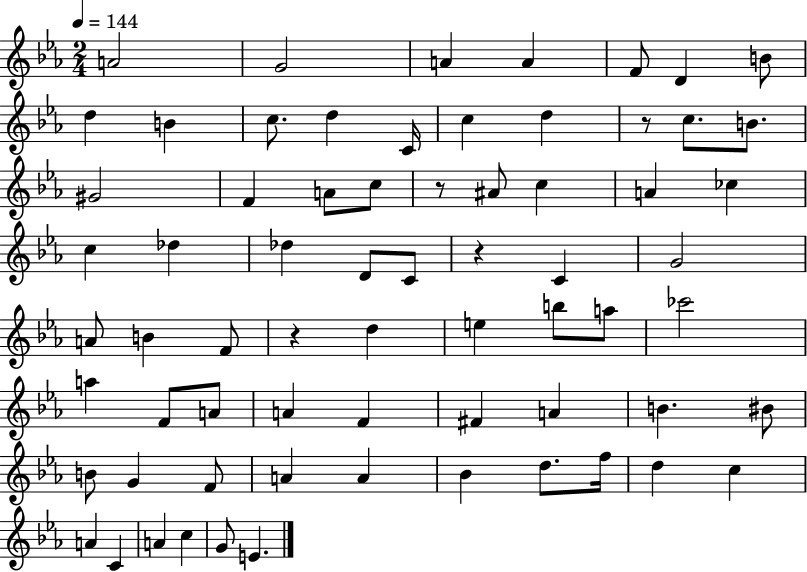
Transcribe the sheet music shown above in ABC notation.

X:1
T:
M:2/4
L:1/8
Q:1/4=144
K:Eb
=A4 | G4 | =A2 =A2 | F D2 =B |
d2 =B2 | c3/2 d2 C/2 | c2 d2 | z c3/2 =B3/2 |
^G4 | F2 =A c | z ^A c2 | =A2 _c2 |
c2 _d2 | _d2 =D C | z2 C2 | G4 |
=A =B2 F | z2 d2 | =e2 =b =a | _c'4 |
=a2 F =A | =A2 F2 | ^F2 =A2 | =B3 ^B |
=B G2 F | =A2 =A2 | B2 d3/2 f/2 | d2 c2 |
=A2 C2 | =A2 c2 | G =E3 |]